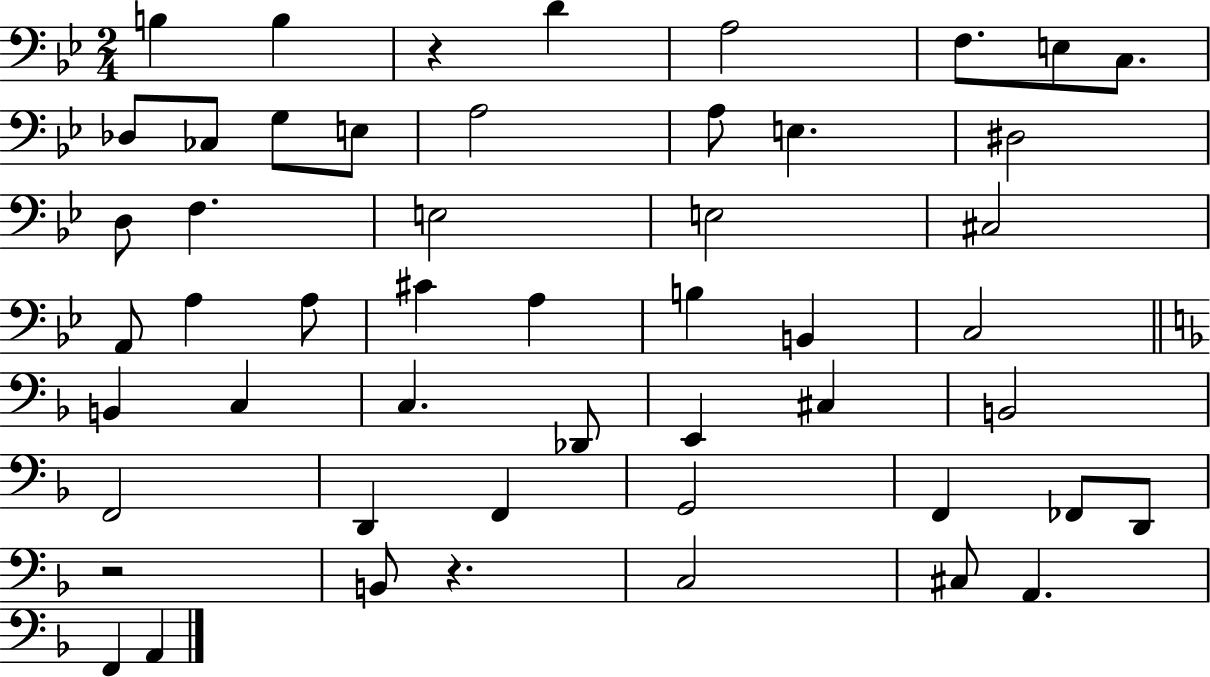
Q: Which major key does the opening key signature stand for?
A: Bb major